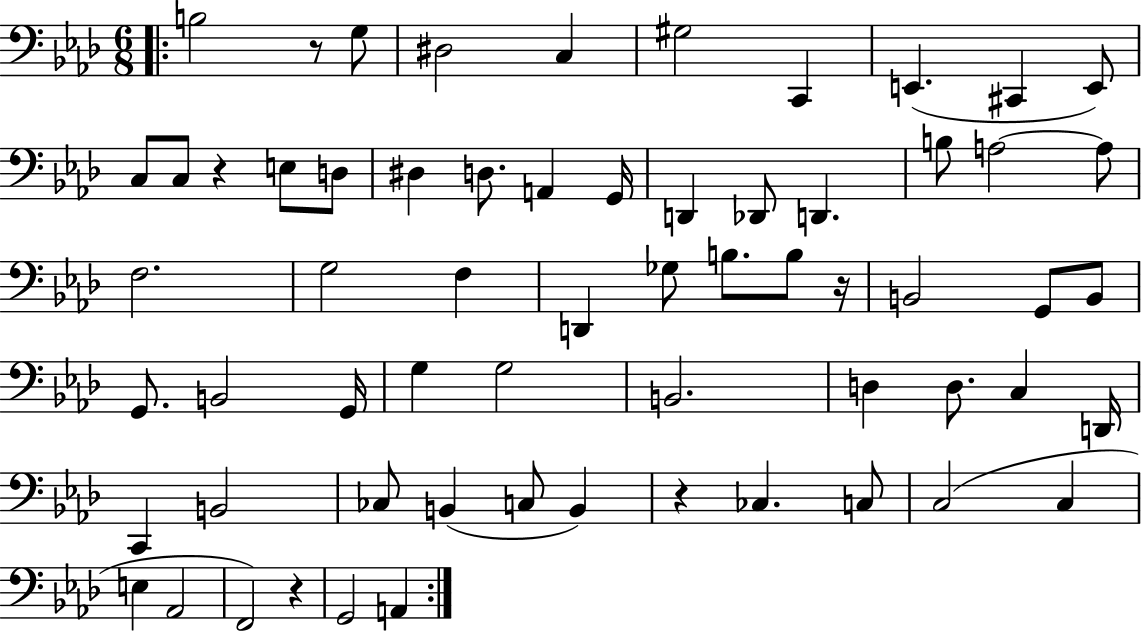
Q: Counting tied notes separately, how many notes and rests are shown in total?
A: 63